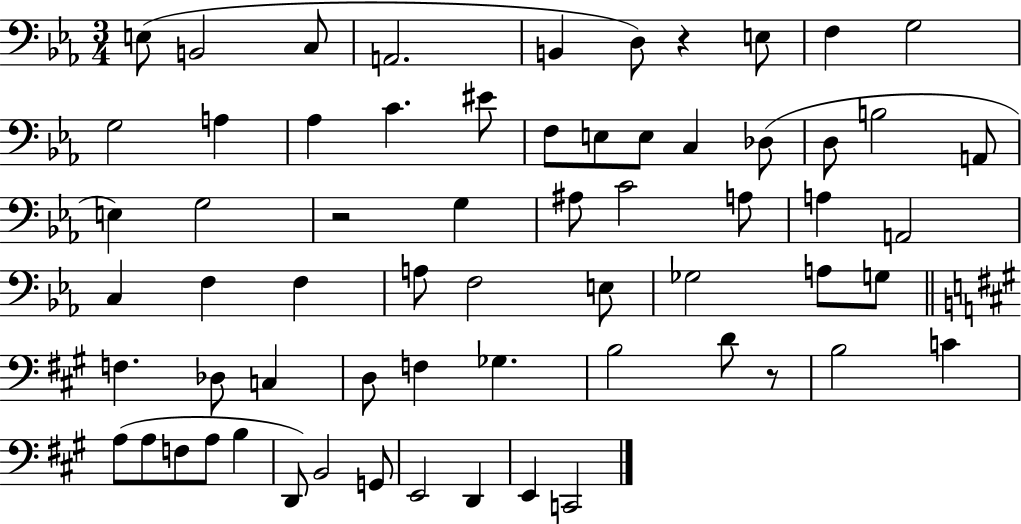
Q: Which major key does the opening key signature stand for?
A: Eb major